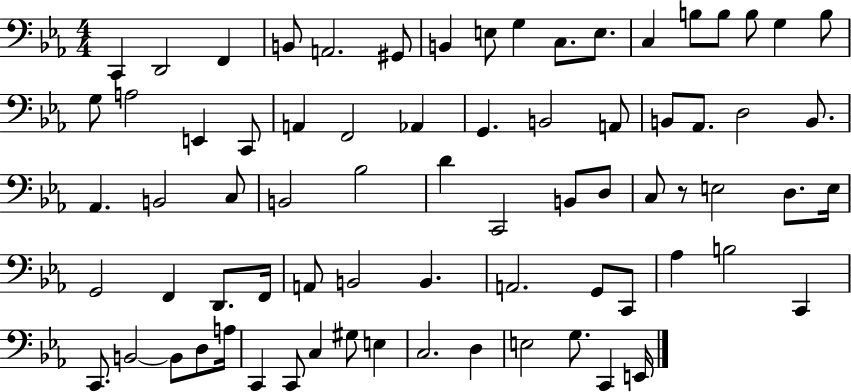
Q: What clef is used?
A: bass